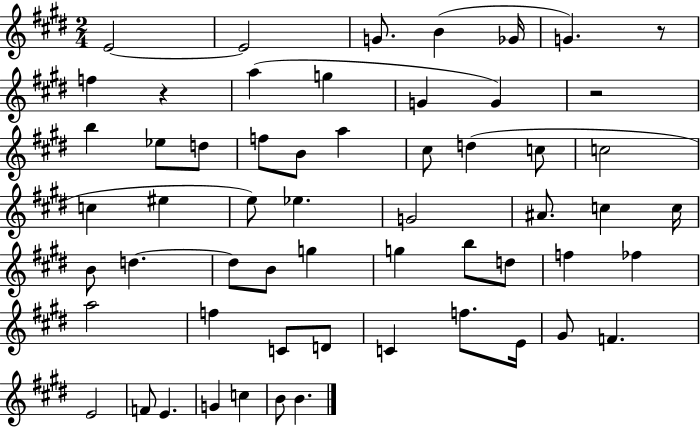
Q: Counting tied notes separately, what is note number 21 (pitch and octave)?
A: C5